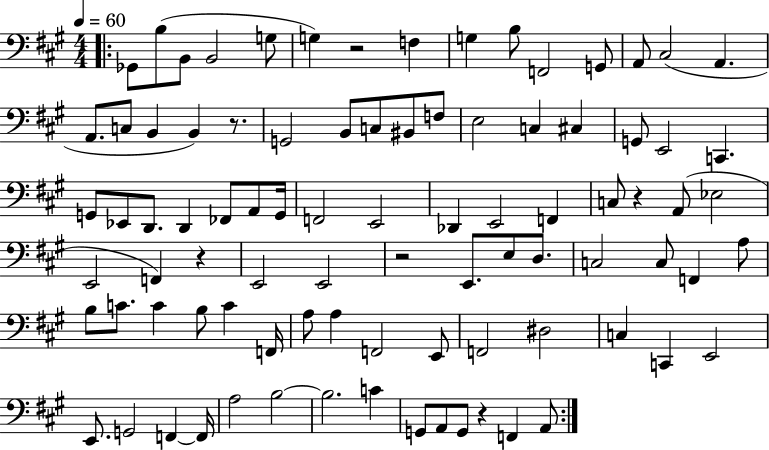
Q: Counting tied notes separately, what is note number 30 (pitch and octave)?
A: G2